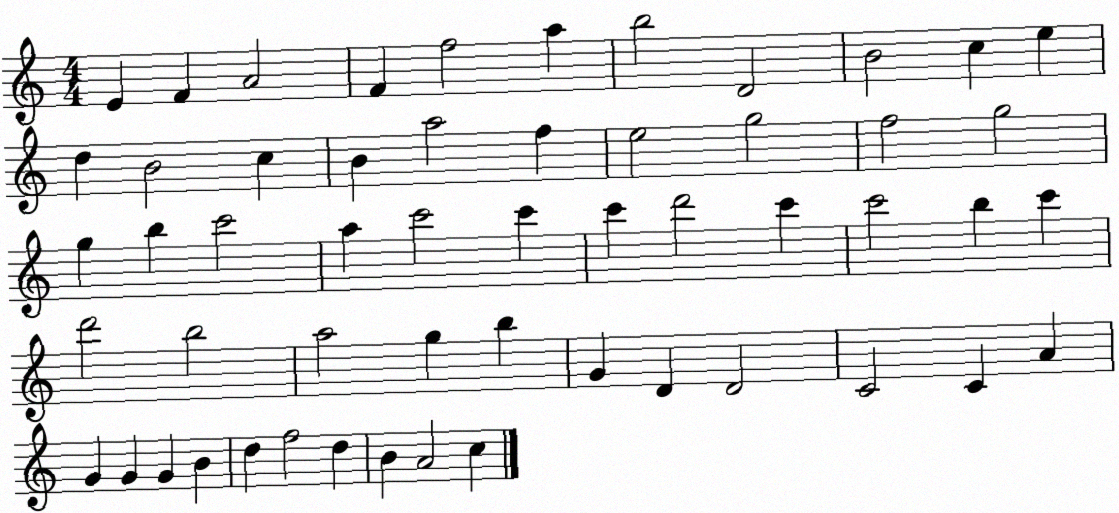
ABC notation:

X:1
T:
M:4/4
L:1/8
K:C
E2 F2 A4 | F2 f4 a2 | b4 D4 | B4 c2 e2 |
d2 B4 c2 | B2 a4 f2 | e4 g4 | f4 g4 |
g2 b2 c'4 | a2 c'4 c'2 | c'2 d'4 c'2 | c'4 b2 c'2 |
d'4 b4 | a4 g2 b2 | G2 D2 D4 | C4 C2 A2 |
G2 G2 G2 B2 | d2 f4 d2 | B2 A4 c2 |]